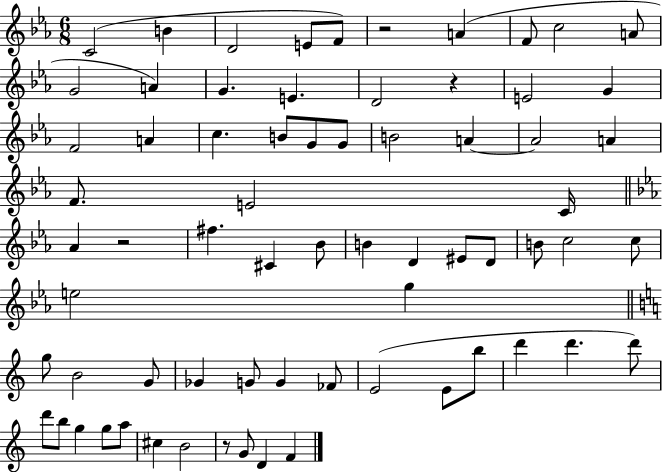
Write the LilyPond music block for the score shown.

{
  \clef treble
  \numericTimeSignature
  \time 6/8
  \key ees \major
  c'2( b'4 | d'2 e'8 f'8) | r2 a'4( | f'8 c''2 a'8 | \break g'2 a'4) | g'4. e'4. | d'2 r4 | e'2 g'4 | \break f'2 a'4 | c''4. b'8 g'8 g'8 | b'2 a'4~ | a'2 a'4 | \break f'8. e'2 c'16 | \bar "||" \break \key c \minor aes'4 r2 | fis''4. cis'4 bes'8 | b'4 d'4 eis'8 d'8 | b'8 c''2 c''8 | \break e''2 g''4 | \bar "||" \break \key c \major g''8 b'2 g'8 | ges'4 g'8 g'4 fes'8 | e'2( e'8 b''8 | d'''4 d'''4. d'''8) | \break d'''8 b''8 g''4 g''8 a''8 | cis''4 b'2 | r8 g'8 d'4 f'4 | \bar "|."
}